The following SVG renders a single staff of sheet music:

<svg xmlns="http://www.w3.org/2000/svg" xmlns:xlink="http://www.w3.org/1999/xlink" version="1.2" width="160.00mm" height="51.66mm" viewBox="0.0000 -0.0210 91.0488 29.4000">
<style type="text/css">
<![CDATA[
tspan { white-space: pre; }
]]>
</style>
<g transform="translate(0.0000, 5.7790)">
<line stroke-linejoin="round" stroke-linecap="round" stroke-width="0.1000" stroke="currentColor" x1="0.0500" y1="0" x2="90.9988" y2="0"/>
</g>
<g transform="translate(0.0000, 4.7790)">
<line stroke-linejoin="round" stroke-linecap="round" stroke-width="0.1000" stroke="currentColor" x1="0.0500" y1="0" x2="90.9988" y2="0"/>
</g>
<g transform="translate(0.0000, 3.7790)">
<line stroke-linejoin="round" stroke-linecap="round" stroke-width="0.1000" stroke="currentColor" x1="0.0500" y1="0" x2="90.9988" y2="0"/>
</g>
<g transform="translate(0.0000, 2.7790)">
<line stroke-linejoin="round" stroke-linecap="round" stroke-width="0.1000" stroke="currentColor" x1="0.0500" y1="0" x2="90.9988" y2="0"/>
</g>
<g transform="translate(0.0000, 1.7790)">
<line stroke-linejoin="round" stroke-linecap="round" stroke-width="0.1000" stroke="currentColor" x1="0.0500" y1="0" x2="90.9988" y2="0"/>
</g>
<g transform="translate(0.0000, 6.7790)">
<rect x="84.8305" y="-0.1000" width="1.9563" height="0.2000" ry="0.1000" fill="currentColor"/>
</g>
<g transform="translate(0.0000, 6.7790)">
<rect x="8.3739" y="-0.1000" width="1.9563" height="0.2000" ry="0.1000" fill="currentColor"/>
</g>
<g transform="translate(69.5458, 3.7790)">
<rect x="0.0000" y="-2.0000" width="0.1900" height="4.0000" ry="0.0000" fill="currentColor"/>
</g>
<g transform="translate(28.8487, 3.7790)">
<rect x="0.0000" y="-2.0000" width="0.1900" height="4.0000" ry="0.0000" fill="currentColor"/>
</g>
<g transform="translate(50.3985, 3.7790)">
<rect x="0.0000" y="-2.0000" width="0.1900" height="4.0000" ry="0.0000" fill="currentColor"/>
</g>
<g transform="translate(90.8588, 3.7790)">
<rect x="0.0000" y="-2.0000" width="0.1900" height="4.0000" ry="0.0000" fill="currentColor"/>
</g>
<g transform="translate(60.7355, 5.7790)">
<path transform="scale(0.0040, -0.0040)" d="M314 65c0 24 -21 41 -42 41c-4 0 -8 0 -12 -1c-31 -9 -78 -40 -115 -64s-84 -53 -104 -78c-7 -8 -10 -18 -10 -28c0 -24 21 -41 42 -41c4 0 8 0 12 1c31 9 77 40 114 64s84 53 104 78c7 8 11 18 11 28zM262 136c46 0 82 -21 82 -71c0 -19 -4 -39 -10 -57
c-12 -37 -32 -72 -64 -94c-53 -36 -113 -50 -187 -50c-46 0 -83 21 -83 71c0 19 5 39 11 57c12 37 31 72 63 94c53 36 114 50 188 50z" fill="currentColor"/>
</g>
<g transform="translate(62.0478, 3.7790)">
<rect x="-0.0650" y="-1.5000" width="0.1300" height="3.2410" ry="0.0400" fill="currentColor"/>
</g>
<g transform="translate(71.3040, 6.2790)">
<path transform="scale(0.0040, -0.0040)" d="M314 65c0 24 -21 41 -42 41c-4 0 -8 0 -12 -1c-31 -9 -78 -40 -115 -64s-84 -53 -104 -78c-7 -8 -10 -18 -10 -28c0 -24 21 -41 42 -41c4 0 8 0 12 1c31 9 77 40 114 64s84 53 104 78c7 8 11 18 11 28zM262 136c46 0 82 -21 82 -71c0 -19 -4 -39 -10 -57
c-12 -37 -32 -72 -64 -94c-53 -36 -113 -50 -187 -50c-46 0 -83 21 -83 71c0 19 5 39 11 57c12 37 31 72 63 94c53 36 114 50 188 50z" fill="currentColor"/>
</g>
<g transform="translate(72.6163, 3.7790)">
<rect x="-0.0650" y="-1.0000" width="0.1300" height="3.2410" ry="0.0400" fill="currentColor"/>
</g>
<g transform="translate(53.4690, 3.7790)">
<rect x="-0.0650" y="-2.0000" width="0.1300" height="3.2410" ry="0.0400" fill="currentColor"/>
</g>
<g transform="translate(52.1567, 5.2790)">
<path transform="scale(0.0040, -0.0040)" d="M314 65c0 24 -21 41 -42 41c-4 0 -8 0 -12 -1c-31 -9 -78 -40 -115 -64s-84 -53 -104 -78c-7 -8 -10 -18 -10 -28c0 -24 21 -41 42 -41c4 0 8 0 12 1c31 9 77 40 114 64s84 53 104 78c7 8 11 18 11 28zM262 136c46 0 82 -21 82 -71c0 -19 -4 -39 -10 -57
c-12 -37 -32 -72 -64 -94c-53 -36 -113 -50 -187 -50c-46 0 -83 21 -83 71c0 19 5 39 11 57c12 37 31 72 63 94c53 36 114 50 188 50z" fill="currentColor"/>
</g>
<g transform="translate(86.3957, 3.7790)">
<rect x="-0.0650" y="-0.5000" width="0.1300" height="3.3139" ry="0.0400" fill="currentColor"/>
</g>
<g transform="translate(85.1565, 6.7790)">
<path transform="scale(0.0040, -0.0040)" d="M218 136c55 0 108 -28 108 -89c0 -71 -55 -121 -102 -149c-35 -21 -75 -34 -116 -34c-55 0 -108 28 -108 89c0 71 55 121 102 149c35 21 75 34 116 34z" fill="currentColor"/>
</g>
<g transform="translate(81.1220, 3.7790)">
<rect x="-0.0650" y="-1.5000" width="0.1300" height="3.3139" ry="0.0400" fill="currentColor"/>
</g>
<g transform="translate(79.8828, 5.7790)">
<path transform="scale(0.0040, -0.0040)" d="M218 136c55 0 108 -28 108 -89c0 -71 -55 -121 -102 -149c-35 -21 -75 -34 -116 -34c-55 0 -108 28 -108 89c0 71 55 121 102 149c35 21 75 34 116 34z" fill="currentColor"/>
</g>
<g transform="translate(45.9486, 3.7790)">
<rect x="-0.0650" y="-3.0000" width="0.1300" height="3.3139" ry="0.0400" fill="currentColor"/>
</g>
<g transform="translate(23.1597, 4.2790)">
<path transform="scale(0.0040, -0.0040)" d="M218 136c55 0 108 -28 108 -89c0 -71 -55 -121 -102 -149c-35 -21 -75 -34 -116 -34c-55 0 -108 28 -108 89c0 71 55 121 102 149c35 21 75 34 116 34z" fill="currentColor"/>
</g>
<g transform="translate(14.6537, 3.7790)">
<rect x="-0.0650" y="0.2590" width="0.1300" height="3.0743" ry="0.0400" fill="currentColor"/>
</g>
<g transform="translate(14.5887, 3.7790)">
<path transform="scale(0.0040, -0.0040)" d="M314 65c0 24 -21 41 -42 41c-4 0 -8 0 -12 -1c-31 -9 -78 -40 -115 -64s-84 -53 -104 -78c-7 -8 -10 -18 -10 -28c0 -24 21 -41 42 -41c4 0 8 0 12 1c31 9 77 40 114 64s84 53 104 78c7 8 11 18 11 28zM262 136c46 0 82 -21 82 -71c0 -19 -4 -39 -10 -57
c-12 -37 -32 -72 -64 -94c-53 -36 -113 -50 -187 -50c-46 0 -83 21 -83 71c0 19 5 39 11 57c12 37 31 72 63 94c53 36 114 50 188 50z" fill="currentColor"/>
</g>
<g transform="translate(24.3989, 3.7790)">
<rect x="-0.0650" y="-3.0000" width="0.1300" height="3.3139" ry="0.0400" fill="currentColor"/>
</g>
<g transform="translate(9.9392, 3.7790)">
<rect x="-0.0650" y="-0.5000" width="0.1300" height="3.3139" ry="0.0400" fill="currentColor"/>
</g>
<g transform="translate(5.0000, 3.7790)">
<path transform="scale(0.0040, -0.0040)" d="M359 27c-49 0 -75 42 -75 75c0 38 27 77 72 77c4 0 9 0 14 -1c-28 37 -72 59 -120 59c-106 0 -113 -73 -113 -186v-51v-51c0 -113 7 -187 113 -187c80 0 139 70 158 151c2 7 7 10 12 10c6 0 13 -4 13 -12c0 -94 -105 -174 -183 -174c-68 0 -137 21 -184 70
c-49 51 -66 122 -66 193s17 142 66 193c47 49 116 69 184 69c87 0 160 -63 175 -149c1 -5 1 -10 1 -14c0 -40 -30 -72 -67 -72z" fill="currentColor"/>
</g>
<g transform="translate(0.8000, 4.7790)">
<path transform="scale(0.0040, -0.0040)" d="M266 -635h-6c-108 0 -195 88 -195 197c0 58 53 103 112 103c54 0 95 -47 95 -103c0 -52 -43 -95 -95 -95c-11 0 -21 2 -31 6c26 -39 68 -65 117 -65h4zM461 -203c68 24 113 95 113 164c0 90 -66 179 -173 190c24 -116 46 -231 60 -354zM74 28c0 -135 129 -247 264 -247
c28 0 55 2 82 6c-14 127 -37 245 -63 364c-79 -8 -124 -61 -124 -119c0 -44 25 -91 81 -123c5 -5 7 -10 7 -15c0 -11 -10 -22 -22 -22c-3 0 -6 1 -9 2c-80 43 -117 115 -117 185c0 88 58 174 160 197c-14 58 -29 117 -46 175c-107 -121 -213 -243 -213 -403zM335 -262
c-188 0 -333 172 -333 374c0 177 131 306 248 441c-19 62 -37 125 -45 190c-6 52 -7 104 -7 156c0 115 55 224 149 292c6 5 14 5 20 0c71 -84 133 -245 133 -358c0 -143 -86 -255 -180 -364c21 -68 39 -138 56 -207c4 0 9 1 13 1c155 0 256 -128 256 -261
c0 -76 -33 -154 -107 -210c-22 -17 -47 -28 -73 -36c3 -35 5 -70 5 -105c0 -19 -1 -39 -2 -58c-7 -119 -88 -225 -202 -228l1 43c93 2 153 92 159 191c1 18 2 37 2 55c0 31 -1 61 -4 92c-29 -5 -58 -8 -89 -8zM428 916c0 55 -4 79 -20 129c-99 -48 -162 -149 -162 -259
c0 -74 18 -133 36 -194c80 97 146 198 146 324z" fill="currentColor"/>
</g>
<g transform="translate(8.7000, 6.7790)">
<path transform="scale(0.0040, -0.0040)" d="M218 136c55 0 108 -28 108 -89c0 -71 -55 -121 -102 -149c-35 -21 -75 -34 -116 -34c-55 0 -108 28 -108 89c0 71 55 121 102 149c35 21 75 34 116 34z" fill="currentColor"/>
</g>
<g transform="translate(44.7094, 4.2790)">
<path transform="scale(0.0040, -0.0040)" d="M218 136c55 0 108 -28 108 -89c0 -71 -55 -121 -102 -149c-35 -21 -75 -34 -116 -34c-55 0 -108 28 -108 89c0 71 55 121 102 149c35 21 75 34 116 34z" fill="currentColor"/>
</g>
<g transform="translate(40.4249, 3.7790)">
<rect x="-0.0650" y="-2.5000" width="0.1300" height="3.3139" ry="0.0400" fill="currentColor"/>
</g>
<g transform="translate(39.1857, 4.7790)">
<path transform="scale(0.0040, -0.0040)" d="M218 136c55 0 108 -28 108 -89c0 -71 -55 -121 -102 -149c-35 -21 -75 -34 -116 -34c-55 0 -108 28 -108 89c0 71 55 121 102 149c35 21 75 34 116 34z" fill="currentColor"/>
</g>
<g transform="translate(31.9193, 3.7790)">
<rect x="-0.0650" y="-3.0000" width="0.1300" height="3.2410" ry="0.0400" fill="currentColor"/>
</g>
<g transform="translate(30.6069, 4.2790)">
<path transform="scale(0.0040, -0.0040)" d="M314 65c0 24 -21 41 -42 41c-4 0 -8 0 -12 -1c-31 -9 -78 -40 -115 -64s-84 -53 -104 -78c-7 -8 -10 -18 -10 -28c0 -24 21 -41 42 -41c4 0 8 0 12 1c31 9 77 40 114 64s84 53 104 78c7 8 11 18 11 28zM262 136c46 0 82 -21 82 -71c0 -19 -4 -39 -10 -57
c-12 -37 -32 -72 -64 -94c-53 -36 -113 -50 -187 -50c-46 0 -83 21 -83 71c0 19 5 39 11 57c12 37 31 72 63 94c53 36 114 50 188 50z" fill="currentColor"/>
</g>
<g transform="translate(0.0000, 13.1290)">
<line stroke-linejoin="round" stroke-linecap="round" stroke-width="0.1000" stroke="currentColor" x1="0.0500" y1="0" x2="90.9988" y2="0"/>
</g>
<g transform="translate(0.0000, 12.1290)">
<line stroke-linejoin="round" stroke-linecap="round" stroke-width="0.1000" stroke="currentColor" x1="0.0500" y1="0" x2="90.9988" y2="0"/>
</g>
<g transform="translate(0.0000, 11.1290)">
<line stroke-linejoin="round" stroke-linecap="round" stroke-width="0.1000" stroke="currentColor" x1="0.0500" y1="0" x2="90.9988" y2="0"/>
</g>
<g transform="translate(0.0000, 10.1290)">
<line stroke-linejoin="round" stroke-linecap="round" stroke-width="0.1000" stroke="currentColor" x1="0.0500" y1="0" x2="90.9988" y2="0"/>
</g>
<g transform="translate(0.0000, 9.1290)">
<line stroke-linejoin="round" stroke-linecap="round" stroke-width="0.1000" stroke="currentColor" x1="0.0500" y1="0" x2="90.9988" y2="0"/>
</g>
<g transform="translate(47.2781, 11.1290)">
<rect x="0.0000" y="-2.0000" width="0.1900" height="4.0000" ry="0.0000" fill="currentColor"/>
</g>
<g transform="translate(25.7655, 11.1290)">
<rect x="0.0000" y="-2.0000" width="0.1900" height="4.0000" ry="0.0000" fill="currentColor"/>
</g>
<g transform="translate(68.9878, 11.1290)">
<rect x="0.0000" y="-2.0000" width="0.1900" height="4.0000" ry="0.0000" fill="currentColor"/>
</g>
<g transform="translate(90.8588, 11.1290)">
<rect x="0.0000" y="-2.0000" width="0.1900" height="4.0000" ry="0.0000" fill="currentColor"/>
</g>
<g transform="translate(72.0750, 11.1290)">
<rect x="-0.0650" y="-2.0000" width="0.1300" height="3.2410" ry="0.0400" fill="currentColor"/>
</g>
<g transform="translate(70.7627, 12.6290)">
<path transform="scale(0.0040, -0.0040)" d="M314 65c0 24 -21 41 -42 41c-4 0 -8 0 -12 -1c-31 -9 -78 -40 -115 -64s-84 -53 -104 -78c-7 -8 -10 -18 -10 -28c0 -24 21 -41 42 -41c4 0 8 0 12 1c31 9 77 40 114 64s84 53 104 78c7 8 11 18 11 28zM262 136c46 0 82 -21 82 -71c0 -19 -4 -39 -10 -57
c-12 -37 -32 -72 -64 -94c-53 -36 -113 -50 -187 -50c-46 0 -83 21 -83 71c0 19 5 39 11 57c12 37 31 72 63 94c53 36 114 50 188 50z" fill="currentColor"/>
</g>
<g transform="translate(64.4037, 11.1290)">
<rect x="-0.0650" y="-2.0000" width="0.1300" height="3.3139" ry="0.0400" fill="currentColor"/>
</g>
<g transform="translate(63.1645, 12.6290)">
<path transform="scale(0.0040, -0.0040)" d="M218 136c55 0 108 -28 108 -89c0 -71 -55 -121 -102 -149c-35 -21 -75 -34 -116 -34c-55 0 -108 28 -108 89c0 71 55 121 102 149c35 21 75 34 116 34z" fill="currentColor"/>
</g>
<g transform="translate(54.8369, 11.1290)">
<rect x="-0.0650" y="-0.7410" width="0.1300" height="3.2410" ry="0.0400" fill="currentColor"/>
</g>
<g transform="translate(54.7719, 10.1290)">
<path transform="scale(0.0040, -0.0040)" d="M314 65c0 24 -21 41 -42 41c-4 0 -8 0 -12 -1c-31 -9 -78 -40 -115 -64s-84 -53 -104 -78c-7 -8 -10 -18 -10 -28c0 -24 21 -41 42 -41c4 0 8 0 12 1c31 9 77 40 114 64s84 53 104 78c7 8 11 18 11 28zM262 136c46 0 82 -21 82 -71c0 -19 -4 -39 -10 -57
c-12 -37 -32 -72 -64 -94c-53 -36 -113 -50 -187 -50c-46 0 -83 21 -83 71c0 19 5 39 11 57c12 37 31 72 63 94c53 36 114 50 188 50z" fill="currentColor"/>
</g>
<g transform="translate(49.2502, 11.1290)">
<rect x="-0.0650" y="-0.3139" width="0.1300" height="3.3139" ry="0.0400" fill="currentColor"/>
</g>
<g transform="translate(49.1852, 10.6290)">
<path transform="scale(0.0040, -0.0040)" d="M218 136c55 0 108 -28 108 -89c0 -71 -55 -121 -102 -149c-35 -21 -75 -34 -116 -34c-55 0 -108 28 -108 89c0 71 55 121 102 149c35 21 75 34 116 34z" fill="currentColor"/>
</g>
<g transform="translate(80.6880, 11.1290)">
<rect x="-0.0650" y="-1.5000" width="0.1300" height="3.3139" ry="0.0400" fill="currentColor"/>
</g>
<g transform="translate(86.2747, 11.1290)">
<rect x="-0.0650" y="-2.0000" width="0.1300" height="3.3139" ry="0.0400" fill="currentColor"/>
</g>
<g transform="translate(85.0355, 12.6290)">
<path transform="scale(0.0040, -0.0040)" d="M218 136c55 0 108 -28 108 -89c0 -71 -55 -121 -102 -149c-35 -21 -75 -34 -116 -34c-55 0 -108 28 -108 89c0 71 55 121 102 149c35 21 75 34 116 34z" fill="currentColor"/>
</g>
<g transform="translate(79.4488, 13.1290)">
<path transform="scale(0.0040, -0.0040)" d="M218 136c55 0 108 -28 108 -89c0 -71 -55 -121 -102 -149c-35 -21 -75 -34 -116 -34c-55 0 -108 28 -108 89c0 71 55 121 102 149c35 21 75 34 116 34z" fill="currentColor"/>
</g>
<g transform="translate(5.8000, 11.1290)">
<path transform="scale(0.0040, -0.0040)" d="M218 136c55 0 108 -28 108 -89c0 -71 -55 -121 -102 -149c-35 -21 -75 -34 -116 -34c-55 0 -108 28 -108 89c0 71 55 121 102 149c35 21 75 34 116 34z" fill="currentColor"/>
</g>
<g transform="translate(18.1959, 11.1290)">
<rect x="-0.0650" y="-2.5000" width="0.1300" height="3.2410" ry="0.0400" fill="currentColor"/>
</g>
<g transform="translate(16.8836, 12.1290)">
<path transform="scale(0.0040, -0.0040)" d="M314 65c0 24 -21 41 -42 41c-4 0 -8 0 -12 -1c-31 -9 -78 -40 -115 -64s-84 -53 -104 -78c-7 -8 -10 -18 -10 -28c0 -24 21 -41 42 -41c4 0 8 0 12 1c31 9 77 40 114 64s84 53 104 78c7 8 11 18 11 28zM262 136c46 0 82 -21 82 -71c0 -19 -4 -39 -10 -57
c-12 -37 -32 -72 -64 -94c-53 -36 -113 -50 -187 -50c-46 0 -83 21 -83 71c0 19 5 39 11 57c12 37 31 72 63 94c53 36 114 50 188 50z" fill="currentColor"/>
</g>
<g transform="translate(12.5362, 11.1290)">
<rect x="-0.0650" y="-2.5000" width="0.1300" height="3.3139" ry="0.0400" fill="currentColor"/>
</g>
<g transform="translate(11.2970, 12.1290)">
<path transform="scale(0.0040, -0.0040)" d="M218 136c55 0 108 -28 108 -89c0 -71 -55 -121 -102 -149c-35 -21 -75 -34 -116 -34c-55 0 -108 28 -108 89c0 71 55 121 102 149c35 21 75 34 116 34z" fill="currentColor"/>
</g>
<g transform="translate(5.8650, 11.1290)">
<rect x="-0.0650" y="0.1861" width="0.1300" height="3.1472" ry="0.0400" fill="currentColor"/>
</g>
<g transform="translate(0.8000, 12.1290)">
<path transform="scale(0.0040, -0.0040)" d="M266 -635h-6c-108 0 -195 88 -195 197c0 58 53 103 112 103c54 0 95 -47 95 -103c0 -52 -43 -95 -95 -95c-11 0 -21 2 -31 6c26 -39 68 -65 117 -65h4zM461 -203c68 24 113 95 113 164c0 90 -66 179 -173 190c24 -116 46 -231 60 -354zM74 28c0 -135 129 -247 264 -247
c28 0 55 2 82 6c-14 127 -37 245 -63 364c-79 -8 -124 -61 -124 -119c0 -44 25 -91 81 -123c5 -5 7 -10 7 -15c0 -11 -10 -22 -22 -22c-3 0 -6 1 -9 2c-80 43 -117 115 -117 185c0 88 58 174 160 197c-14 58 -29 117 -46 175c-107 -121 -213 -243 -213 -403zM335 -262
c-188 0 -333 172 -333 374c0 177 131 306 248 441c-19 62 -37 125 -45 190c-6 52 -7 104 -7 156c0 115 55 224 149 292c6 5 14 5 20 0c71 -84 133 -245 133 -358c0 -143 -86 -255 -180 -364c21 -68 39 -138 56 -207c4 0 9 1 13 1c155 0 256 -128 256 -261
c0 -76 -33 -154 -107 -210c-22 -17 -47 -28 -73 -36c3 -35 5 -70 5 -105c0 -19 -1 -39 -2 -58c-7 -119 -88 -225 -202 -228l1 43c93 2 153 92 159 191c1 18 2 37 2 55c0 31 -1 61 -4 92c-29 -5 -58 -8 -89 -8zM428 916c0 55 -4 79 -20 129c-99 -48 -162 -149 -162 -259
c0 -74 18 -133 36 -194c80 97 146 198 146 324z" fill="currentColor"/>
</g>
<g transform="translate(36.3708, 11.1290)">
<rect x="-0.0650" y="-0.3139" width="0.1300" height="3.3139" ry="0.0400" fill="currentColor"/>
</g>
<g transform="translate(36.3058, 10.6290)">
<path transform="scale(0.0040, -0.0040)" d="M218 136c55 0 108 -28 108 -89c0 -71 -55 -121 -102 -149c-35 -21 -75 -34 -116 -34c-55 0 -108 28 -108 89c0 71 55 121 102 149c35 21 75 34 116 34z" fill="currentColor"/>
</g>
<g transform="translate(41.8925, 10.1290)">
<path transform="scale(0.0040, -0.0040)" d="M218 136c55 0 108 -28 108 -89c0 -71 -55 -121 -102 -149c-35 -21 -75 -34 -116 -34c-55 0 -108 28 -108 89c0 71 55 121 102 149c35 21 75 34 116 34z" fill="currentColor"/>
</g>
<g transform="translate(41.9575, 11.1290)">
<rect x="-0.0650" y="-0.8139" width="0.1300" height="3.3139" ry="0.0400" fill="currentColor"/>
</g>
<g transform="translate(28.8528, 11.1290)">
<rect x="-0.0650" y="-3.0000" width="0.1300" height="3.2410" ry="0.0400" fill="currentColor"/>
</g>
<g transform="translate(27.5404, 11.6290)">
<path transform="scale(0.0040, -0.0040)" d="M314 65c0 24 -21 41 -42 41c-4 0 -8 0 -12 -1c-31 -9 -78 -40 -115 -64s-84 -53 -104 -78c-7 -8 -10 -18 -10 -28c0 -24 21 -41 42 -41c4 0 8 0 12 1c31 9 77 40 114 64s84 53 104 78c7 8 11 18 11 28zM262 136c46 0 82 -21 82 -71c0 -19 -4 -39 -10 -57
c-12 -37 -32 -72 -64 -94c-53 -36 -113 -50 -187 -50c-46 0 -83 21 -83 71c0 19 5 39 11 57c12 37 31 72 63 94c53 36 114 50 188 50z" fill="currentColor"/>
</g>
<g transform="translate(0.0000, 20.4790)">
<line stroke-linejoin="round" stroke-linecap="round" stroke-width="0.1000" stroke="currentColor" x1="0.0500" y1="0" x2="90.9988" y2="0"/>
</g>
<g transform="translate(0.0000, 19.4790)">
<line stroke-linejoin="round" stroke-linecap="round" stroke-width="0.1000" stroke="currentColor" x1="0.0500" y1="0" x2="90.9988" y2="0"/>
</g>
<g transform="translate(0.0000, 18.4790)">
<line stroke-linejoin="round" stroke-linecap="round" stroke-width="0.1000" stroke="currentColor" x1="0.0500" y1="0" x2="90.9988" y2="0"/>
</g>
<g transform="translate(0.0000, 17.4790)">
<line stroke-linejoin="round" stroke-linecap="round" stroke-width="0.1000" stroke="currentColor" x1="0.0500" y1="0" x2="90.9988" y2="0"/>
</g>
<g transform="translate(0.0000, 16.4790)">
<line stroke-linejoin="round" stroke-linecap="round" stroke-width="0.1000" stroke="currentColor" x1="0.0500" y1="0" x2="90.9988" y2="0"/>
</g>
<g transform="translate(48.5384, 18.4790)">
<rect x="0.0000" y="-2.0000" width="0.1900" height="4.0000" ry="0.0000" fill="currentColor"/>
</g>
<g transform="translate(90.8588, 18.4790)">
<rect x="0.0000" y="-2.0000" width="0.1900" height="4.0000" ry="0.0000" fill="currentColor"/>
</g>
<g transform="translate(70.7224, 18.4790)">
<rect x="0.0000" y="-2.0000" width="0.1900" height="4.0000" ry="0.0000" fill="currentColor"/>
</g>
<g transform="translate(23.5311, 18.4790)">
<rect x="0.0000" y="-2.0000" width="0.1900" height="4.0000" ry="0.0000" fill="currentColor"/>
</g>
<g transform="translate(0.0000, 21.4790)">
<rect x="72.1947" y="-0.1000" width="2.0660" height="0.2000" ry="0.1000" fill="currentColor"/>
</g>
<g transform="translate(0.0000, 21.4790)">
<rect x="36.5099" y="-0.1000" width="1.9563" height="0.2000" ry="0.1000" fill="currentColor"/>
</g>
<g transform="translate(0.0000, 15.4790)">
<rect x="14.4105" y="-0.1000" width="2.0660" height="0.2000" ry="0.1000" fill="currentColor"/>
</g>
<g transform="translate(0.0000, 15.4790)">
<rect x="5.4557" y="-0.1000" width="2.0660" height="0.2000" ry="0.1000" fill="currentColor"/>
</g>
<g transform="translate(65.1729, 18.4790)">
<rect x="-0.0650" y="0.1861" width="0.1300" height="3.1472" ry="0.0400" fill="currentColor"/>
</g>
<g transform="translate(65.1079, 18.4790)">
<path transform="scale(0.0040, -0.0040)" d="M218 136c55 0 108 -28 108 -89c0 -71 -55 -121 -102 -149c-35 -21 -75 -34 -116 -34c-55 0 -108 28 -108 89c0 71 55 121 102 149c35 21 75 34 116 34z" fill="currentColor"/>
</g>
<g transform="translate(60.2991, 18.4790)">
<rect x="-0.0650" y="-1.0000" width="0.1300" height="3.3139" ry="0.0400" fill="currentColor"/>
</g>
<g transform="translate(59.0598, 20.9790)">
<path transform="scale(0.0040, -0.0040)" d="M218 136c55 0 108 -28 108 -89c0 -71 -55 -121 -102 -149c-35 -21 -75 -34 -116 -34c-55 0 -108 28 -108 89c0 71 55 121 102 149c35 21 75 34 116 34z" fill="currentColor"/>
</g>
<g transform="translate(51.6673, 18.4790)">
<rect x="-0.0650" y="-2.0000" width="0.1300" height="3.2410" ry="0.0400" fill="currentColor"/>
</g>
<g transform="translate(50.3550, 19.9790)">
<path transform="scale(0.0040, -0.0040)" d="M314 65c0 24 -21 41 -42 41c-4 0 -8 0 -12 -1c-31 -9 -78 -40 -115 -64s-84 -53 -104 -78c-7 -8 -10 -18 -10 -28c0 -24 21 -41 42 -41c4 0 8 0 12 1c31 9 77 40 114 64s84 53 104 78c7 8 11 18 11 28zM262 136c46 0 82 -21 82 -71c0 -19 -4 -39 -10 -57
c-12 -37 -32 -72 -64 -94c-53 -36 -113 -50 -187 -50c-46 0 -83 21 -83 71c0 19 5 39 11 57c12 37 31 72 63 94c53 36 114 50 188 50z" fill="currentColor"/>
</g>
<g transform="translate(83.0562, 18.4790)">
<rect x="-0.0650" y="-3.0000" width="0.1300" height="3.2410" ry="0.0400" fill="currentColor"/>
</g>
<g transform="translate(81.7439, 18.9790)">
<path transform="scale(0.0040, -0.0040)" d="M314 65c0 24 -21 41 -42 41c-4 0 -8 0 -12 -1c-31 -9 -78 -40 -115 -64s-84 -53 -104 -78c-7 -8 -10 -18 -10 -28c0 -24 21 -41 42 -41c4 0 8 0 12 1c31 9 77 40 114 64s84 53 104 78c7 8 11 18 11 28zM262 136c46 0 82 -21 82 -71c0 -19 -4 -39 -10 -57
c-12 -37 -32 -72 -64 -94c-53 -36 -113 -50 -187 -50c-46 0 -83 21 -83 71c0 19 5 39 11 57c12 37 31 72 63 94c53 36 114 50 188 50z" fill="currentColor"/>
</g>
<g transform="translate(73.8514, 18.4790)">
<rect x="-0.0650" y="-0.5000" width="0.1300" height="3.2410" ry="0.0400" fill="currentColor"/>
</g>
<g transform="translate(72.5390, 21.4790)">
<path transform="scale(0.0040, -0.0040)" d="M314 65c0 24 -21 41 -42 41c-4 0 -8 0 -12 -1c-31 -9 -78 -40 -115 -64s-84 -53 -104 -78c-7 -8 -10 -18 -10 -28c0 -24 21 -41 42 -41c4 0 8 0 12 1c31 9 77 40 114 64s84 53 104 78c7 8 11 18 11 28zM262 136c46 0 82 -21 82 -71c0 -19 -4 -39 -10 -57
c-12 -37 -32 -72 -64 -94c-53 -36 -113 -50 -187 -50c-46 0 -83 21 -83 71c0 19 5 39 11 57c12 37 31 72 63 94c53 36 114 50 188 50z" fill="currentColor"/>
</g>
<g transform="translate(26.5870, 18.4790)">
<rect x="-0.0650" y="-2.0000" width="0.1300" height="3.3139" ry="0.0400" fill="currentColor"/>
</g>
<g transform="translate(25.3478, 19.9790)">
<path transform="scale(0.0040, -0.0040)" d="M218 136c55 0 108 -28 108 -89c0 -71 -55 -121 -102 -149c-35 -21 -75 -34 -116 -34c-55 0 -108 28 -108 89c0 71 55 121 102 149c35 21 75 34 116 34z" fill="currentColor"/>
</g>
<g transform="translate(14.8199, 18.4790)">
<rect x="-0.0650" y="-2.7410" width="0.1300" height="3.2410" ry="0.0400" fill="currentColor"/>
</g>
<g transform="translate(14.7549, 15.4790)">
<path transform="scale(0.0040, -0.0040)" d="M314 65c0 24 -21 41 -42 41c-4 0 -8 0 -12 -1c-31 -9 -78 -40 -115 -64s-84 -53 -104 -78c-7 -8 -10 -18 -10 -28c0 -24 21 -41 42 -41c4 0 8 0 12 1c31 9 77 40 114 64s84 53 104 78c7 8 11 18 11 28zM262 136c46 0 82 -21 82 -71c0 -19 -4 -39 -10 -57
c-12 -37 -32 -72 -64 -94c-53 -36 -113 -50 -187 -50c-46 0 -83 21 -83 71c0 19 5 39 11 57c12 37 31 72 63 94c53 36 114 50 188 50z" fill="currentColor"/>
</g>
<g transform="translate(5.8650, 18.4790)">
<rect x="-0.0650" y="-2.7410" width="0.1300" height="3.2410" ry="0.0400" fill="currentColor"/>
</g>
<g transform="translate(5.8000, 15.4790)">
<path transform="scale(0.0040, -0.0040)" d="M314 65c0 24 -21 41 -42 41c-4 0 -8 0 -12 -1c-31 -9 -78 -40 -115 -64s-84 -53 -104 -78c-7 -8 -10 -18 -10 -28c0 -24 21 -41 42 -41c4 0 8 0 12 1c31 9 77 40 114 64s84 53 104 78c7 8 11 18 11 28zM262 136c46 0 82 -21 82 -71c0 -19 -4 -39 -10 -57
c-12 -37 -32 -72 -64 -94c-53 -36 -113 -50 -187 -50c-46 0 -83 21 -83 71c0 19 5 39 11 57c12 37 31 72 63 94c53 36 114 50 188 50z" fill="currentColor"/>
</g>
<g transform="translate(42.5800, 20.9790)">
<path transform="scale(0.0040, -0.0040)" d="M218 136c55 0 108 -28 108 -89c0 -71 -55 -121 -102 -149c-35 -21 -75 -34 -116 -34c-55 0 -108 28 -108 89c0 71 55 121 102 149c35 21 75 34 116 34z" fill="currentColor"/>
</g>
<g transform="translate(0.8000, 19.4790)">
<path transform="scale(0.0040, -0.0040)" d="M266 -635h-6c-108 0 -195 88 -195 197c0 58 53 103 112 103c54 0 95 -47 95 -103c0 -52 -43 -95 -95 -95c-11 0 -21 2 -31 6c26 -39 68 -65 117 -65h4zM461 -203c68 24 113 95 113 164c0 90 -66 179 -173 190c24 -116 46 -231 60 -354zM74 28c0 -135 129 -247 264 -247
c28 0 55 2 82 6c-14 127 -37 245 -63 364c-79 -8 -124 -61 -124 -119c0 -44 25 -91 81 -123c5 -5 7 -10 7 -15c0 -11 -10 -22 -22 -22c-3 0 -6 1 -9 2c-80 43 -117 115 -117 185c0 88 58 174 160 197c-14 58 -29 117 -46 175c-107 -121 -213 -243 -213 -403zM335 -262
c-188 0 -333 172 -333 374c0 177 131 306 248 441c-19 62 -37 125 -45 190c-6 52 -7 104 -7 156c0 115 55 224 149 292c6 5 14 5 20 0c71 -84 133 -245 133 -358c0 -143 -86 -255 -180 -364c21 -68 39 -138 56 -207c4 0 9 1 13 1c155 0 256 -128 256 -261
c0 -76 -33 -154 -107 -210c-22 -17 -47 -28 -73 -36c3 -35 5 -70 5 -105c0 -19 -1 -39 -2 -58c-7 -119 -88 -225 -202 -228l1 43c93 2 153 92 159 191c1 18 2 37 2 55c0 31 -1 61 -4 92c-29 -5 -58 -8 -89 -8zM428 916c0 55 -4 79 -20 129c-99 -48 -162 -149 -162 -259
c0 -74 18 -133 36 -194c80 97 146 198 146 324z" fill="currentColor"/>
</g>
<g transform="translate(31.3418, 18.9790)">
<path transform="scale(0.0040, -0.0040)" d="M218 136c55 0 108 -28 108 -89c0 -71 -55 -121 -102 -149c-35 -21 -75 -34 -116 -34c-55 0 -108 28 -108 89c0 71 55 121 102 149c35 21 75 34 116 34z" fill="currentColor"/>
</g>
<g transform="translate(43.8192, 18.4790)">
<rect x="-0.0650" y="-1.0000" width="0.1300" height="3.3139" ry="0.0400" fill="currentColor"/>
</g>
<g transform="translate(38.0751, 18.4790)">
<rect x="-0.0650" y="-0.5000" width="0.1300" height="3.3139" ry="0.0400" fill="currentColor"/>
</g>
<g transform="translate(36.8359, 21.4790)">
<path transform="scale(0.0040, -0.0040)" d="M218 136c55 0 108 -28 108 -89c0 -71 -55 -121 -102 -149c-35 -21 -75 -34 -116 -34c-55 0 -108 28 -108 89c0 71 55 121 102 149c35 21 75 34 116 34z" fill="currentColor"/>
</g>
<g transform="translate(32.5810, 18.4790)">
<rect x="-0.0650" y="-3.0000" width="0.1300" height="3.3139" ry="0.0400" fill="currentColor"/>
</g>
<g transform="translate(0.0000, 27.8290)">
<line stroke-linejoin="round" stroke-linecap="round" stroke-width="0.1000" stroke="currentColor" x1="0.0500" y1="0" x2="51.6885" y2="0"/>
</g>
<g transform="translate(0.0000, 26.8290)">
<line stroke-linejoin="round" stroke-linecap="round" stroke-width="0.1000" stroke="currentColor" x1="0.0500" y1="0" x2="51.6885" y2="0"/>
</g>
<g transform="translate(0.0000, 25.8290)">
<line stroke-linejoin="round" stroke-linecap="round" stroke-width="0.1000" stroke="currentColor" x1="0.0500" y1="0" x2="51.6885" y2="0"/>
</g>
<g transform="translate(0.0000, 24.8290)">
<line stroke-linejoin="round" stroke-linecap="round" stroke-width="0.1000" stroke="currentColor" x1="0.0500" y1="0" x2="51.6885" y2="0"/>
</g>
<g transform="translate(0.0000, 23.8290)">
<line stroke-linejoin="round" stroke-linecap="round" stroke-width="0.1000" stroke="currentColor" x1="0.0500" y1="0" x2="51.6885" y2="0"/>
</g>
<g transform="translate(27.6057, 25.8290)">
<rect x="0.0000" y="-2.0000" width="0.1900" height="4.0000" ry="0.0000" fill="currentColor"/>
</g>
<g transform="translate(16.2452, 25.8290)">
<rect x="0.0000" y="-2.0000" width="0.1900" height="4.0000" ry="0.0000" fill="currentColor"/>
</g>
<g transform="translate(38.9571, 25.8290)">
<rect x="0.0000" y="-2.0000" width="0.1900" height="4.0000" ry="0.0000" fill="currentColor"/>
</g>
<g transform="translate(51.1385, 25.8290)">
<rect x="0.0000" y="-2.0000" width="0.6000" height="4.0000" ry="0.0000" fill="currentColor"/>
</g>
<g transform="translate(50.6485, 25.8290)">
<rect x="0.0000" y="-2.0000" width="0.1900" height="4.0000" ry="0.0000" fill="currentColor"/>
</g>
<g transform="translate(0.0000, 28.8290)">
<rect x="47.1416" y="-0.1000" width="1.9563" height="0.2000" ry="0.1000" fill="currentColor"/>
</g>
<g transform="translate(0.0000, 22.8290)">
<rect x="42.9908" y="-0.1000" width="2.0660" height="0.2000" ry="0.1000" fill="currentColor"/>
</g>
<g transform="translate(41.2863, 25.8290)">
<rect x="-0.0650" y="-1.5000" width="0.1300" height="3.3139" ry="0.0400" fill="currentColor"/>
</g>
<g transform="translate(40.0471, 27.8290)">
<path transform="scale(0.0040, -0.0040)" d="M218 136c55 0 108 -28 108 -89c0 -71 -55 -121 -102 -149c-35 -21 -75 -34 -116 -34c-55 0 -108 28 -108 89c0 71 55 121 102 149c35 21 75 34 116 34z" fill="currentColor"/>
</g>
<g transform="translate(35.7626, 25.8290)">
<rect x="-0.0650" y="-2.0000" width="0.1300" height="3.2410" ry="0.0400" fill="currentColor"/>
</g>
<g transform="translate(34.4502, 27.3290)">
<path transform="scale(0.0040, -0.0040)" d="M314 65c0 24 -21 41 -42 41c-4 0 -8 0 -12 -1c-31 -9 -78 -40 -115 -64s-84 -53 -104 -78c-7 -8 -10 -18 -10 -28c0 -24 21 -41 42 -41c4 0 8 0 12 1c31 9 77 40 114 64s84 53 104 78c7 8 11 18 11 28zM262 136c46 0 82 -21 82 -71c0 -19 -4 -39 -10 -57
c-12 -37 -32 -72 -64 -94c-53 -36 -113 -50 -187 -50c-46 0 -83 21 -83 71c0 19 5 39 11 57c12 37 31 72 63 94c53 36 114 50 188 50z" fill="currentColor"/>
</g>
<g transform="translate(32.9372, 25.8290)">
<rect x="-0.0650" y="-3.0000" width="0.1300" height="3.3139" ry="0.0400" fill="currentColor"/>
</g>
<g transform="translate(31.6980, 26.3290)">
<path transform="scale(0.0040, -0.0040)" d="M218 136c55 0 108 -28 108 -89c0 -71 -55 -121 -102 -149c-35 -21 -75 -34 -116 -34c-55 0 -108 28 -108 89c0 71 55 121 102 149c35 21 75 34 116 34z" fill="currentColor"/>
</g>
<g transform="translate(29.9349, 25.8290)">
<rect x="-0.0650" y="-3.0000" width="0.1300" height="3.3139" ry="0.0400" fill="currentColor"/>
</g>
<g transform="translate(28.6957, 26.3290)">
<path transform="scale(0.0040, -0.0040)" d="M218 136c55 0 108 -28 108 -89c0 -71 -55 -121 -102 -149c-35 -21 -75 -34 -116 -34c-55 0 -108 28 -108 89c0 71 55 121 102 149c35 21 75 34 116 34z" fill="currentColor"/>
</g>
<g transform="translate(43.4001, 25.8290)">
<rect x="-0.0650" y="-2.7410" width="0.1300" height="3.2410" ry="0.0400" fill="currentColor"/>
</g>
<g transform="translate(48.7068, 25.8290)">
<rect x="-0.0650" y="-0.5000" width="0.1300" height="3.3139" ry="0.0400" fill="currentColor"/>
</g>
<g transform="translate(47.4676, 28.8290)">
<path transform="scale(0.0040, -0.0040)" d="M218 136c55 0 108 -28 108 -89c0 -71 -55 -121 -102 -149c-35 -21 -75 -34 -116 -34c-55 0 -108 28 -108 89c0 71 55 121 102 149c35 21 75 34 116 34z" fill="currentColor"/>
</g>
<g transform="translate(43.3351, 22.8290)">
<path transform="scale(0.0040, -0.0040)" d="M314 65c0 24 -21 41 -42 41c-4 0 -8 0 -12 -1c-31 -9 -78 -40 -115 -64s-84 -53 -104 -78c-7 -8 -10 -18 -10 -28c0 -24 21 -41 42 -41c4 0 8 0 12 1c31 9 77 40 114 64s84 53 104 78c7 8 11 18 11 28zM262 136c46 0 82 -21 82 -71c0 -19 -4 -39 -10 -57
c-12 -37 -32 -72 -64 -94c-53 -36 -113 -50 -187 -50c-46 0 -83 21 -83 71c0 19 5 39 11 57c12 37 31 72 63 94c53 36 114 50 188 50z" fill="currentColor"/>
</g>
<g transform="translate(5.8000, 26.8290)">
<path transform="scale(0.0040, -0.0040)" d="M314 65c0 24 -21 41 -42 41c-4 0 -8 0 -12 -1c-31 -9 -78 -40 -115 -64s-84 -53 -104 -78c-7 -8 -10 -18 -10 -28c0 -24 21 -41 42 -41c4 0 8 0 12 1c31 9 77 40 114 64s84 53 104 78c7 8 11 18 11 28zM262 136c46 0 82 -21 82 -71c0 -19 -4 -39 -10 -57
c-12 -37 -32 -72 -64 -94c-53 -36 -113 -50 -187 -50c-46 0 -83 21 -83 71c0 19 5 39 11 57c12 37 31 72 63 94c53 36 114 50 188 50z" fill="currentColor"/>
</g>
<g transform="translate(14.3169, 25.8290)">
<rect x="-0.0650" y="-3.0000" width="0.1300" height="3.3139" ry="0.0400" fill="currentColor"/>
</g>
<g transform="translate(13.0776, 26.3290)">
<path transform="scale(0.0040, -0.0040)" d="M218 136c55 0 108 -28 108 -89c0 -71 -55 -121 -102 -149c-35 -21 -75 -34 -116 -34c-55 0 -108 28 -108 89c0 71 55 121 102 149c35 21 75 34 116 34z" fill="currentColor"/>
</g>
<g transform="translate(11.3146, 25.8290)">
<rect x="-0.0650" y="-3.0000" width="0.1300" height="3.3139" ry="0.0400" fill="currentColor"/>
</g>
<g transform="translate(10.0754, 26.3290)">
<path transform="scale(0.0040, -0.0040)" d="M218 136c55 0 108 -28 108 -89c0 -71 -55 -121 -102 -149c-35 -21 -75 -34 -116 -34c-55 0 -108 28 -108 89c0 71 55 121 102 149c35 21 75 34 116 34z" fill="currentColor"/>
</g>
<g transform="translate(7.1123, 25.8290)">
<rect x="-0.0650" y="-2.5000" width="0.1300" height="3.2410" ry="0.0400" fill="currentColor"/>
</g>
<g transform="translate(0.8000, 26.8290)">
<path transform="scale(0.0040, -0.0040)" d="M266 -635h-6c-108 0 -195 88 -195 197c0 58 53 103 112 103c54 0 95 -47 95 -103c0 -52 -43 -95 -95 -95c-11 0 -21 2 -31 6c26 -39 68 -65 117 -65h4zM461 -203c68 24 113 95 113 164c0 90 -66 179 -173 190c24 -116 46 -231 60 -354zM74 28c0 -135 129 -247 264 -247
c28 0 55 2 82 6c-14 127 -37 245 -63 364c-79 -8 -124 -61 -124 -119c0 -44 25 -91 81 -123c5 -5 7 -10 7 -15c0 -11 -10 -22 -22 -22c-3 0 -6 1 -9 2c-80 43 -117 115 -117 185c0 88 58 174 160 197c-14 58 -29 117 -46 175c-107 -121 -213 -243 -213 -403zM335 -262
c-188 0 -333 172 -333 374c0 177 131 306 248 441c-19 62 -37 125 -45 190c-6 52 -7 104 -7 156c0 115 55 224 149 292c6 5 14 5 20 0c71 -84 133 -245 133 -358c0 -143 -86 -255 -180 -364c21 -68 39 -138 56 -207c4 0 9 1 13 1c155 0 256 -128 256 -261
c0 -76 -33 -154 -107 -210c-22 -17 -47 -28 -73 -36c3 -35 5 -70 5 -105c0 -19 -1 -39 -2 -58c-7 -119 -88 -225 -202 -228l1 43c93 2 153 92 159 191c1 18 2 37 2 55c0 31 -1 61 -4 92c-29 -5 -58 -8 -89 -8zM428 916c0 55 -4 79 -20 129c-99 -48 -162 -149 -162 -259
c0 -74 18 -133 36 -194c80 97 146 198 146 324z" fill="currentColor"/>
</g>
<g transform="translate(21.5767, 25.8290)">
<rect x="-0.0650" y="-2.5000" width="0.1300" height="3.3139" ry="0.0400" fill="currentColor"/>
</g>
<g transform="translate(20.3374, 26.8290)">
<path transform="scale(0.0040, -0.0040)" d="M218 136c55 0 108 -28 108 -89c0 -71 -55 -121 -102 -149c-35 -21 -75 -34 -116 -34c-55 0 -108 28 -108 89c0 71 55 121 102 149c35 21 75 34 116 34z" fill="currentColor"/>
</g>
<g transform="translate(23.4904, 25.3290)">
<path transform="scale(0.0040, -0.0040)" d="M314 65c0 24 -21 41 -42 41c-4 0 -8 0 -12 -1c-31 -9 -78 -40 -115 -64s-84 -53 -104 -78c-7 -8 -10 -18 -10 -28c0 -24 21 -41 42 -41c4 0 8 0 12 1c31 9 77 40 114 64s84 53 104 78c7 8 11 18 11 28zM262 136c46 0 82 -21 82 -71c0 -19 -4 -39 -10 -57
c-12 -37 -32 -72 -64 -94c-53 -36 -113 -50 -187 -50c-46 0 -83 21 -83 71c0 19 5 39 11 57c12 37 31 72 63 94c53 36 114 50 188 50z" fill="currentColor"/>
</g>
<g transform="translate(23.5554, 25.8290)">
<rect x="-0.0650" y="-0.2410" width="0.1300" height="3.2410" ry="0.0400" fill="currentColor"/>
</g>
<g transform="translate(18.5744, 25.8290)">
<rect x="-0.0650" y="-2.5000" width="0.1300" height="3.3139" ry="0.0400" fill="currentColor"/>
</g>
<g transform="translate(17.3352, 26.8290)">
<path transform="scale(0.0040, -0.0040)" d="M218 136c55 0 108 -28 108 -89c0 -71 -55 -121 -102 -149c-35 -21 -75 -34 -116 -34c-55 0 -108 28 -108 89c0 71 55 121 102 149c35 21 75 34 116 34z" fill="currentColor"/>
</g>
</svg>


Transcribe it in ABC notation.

X:1
T:
M:C
L:1/8
K:C
C2 B4 A2 | A4 G2 A2 | F4 E4 | D4 E2 C2 |
B2 G2 G4 | A4 c2 d2 | c2 d4 F2 | F4 E2 F2 |
a4 a4 | F2 A2 C2 D2 | F4 D2 B2 | C4 A4 |
G4 A2 A2 | G2 G2 c4 | A2 A2 F4 | E2 a4 C2 |]